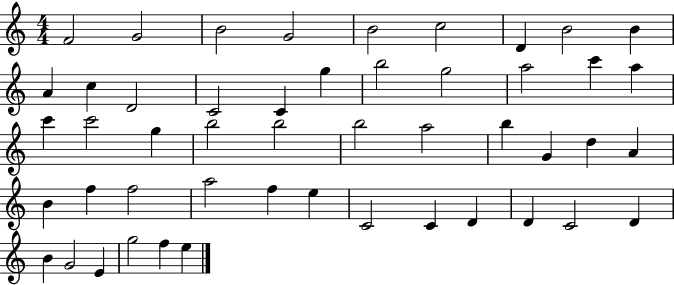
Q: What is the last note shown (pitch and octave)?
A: E5